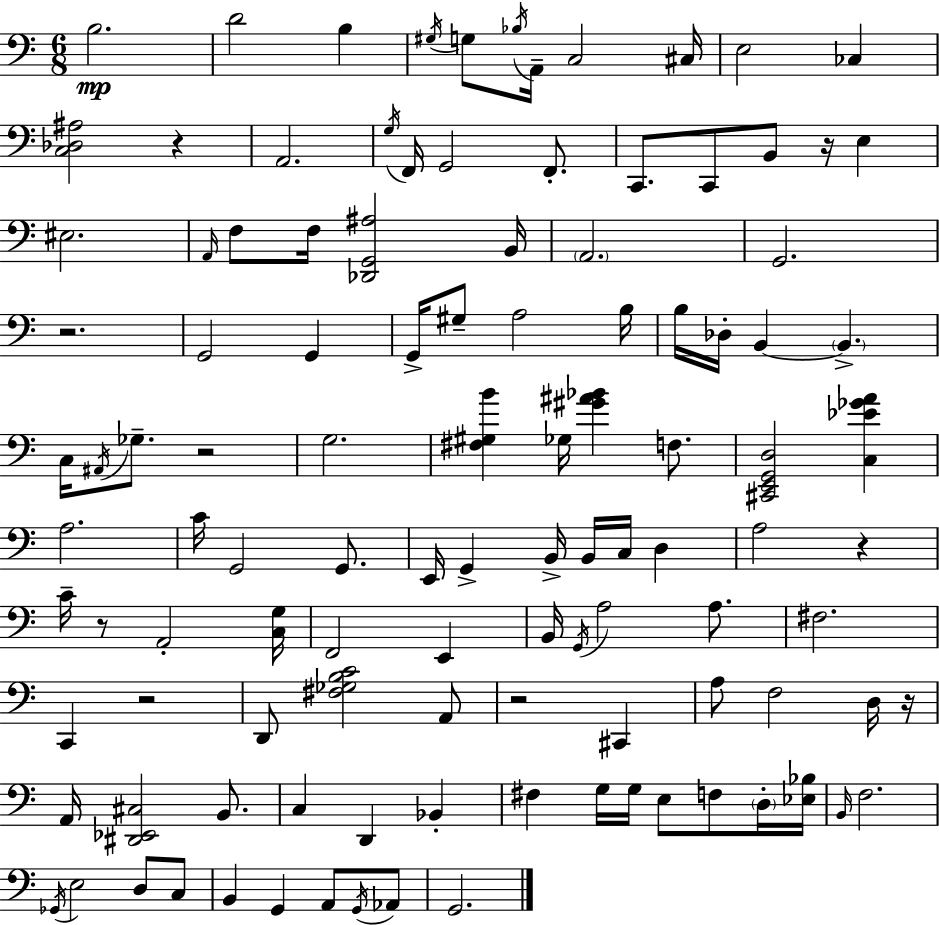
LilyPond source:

{
  \clef bass
  \numericTimeSignature
  \time 6/8
  \key c \major
  b2.\mp | d'2 b4 | \acciaccatura { gis16 } g8 \acciaccatura { bes16 } a,16-- c2 cis16 | e2 ces4 | \break <c des ais>2 r4 | a,2. | \acciaccatura { g16 } f,16 g,2 f,8.-. | c,8. c,8 b,8 r16 e4 | \break eis2. | \grace { a,16 } f8 f16 <des, g, ais>2 b,16 | \parenthesize a,2. | g,2. | \break r2. | g,2 g,4 | g,16-> gis8-- a2 b16 | b16 des16-. b,4~ \parenthesize b,4.-> | \break c16 \acciaccatura { ais,16 } ges8.-- r2 | g2. | <fis gis b'>4 ges16 <gis' ais' bes'>4 f8. | <cis, e, g, d>2 <c ees' ges' a'>4 | \break a2. | c'16 g,2 g,8. | e,16 g,4-> b,16-> b,16 c16 d4 | a2 r4 | \break c'16-- r8 a,2-. <c g>16 | f,2 e,4 | b,16 \acciaccatura { g,16 } a2 a8. | fis2. | \break c,4 r2 | d,8 <fis ges b c'>2 a,8 | r2 cis,4 | a8 f2 d16 r16 | \break a,16 <dis, ees, cis>2 b,8. | c4 d,4 bes,4-. | fis4 g16 g16 e8 f8 \parenthesize d16-. <ees bes>16 | \grace { b,16 } f2. | \break \acciaccatura { ges,16 } e2 d8 c8 | b,4 g,4 a,8 \acciaccatura { g,16 } aes,8 | g,2. | \bar "|."
}